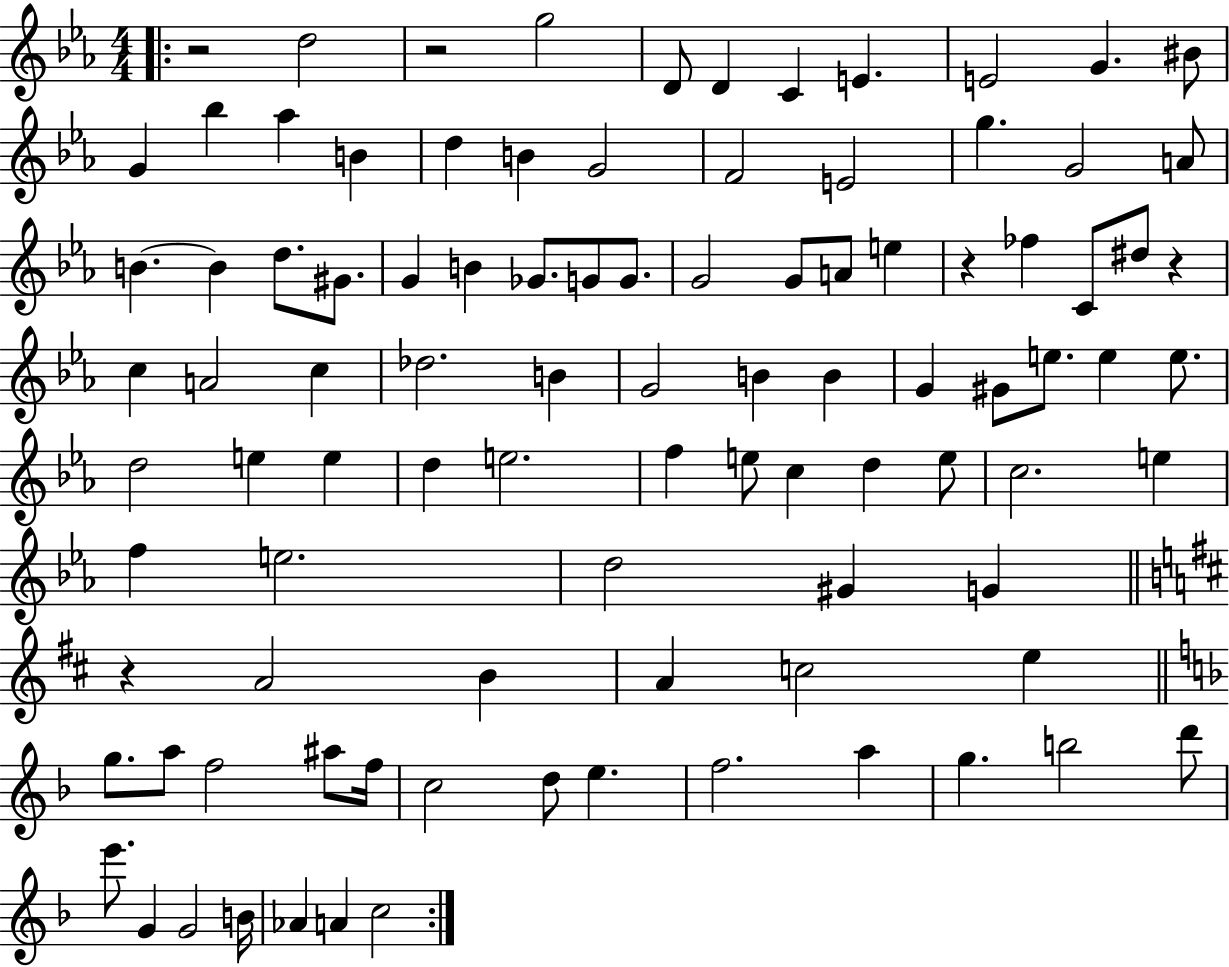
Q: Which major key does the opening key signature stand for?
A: Eb major